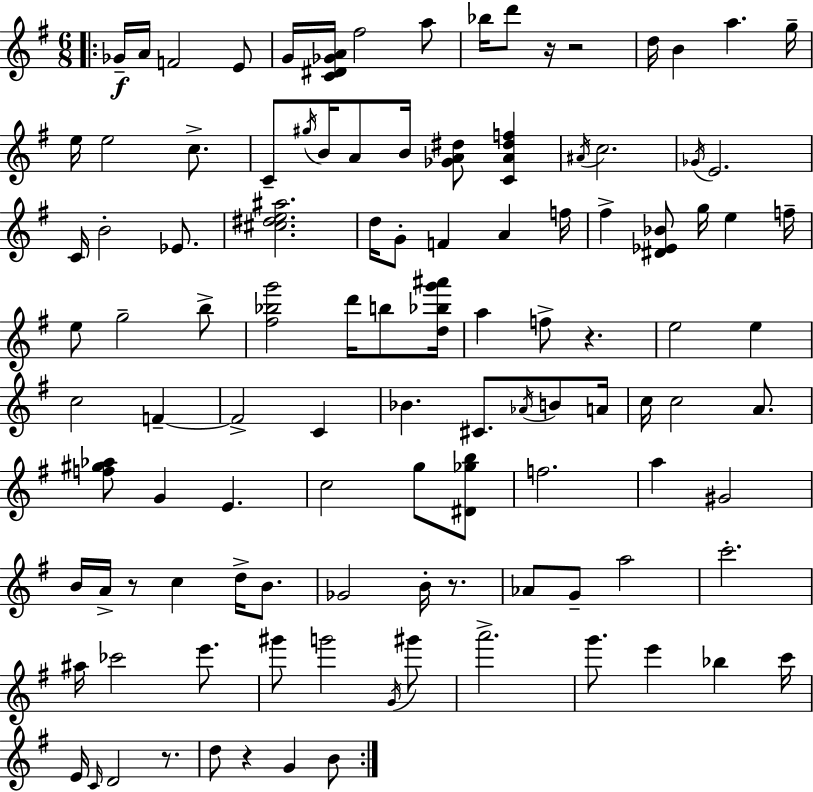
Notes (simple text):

Gb4/s A4/s F4/h E4/e G4/s [C4,D#4,Gb4,A4]/s F#5/h A5/e Bb5/s D6/e R/s R/h D5/s B4/q A5/q. G5/s E5/s E5/h C5/e. C4/e {G#5/s} B4/s A4/e B4/s [Gb4,A4,D#5]/e [C4,A4,D#5,F5]/q {A#4/s} C5/h. {Gb4/s} E4/h. C4/s B4/h Eb4/e. [C#5,D#5,E5,A#5]/h. D5/s G4/e F4/q A4/q F5/s F#5/q [D#4,Eb4,Bb4]/e G5/s E5/q F5/s E5/e G5/h B5/e [F#5,Bb5,G6]/h D6/s B5/e [D5,Bb5,G6,A#6]/s A5/q F5/e R/q. E5/h E5/q C5/h F4/q F4/h C4/q Bb4/q. C#4/e. {Ab4/s} B4/e A4/s C5/s C5/h A4/e. [F5,G#5,Ab5]/e G4/q E4/q. C5/h G5/e [D#4,Gb5,B5]/e F5/h. A5/q G#4/h B4/s A4/s R/e C5/q D5/s B4/e. Gb4/h B4/s R/e. Ab4/e G4/e A5/h C6/h. A#5/s Cb6/h E6/e. G#6/e G6/h {G4/s} G#6/e A6/h. G6/e. E6/q Bb5/q C6/s E4/s {C4/s} D4/h R/e. D5/e R/q G4/q B4/e